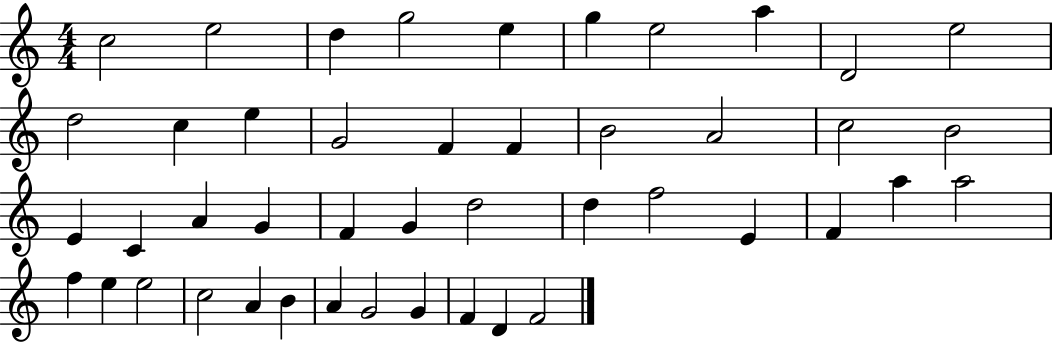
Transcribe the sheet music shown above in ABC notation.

X:1
T:
M:4/4
L:1/8
K:C
c4 e4 | d2 g4 e2 | g2 e4 a2 | D4 e4 |
d4 c2 e2 | G4 F2 F2 | B4 A4 | c4 B4 |
E2 C2 A2 G2 | F2 G2 d4 | d2 f4 E2 | F2 a2 a4 |
f2 e2 e4 | c4 A2 B2 | A2 G4 G2 | F2 D2 F4 |]